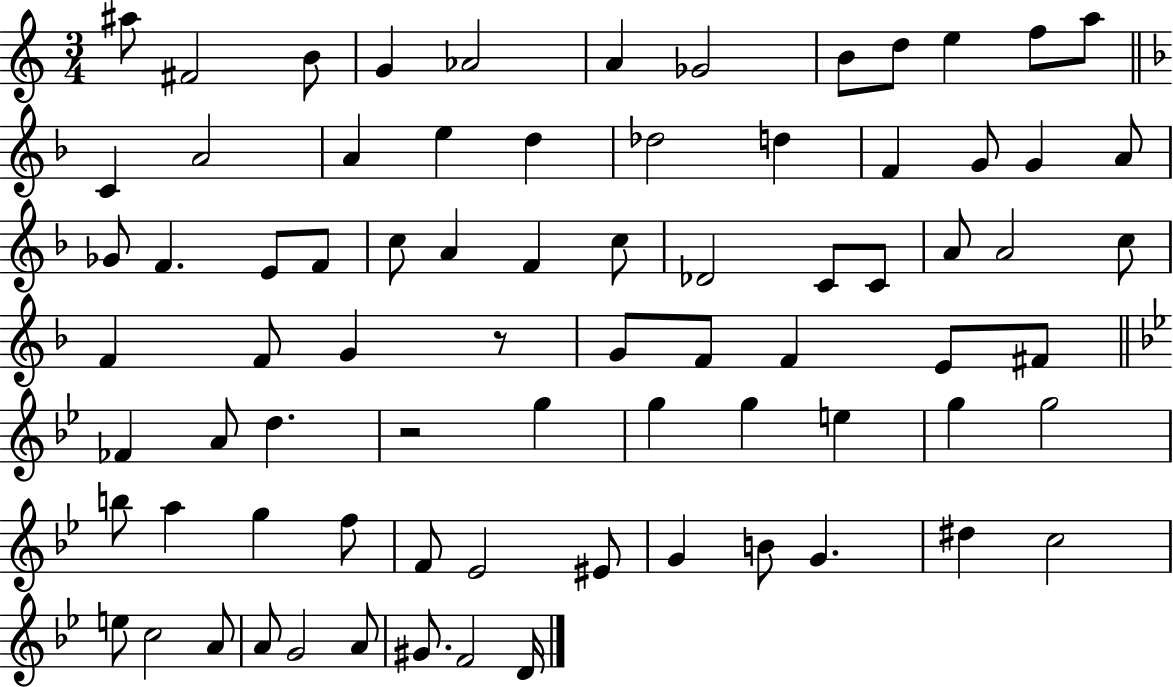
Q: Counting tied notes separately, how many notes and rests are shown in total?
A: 77